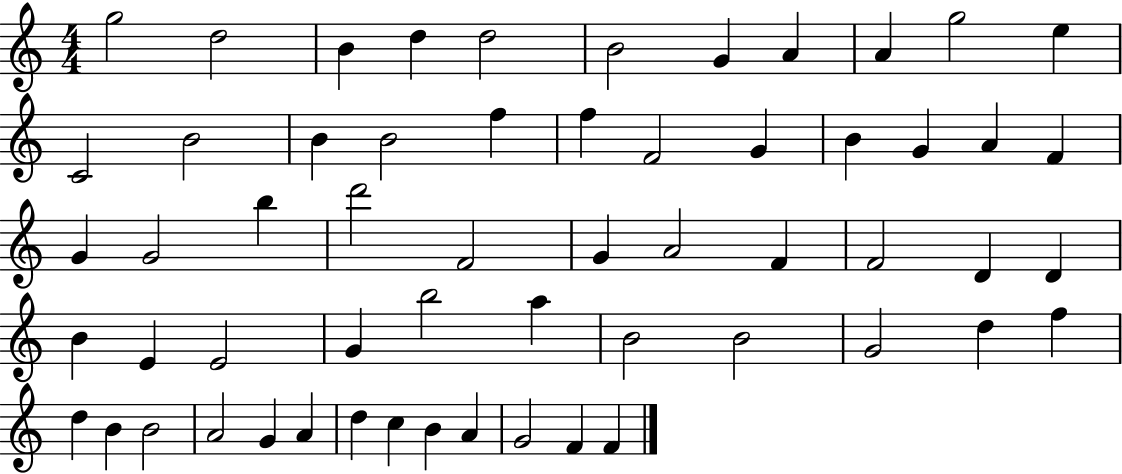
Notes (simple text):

G5/h D5/h B4/q D5/q D5/h B4/h G4/q A4/q A4/q G5/h E5/q C4/h B4/h B4/q B4/h F5/q F5/q F4/h G4/q B4/q G4/q A4/q F4/q G4/q G4/h B5/q D6/h F4/h G4/q A4/h F4/q F4/h D4/q D4/q B4/q E4/q E4/h G4/q B5/h A5/q B4/h B4/h G4/h D5/q F5/q D5/q B4/q B4/h A4/h G4/q A4/q D5/q C5/q B4/q A4/q G4/h F4/q F4/q